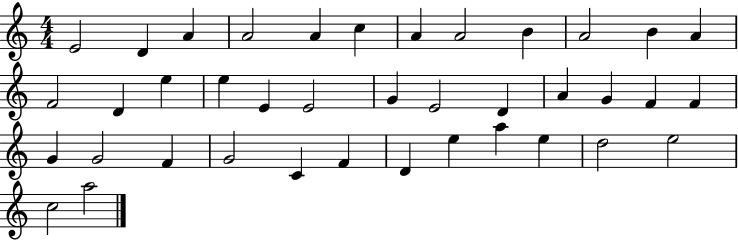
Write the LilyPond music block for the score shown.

{
  \clef treble
  \numericTimeSignature
  \time 4/4
  \key c \major
  e'2 d'4 a'4 | a'2 a'4 c''4 | a'4 a'2 b'4 | a'2 b'4 a'4 | \break f'2 d'4 e''4 | e''4 e'4 e'2 | g'4 e'2 d'4 | a'4 g'4 f'4 f'4 | \break g'4 g'2 f'4 | g'2 c'4 f'4 | d'4 e''4 a''4 e''4 | d''2 e''2 | \break c''2 a''2 | \bar "|."
}